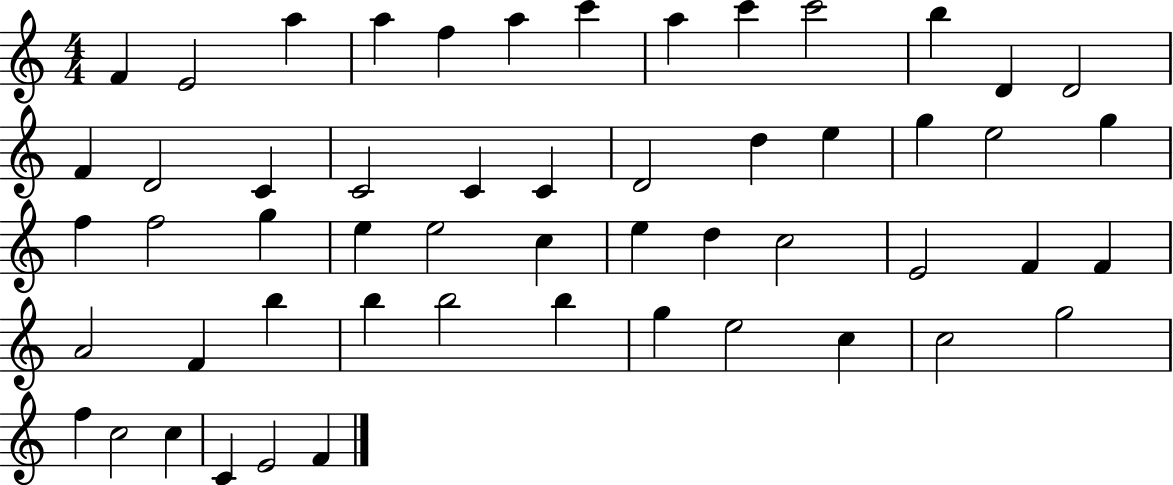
X:1
T:
M:4/4
L:1/8
K:C
F2 E4 a2 | a2 f2 a2 c'2 | a2 c'2 c'4 | b2 D2 D4 |
F2 D4 C2 | C4 C2 C2 | D4 d2 e2 | g2 e4 g2 |
f2 f4 g2 | e2 e4 c2 | e2 d2 c4 | E4 F2 F2 |
A4 F2 b2 | b2 b4 b2 | g2 e4 c2 | c4 g4 |
f2 c4 c2 | C2 E4 F2 |]